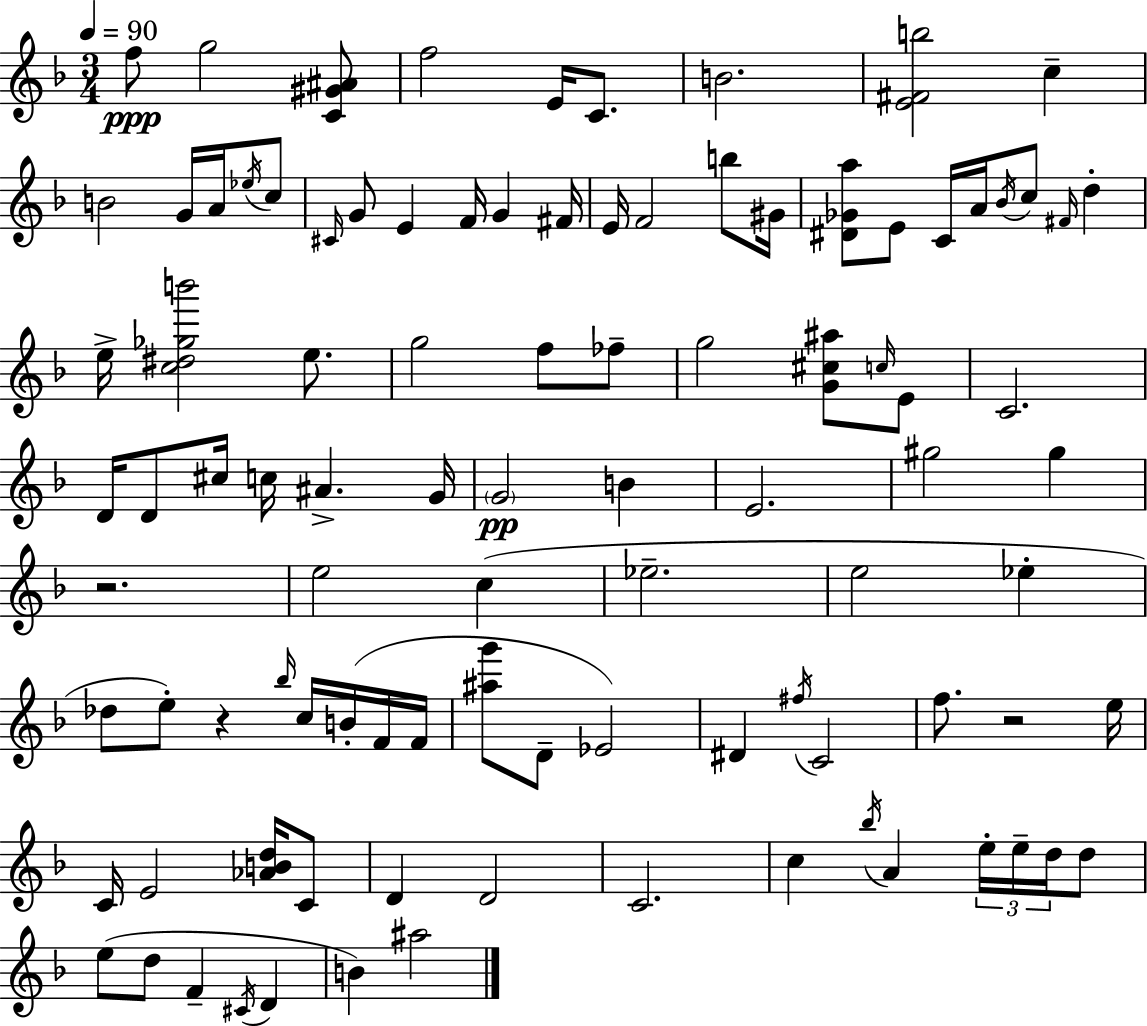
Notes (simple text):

F5/e G5/h [C4,G#4,A#4]/e F5/h E4/s C4/e. B4/h. [E4,F#4,B5]/h C5/q B4/h G4/s A4/s {Eb5/s} C5/e {C#4/s} G4/e E4/q F4/s G4/q F#4/s E4/s F4/h B5/e G#4/s [D#4,Gb4,A5]/e E4/e C4/s A4/s {Bb4/s} C5/e {F#4/s} D5/q E5/s [C5,D#5,Gb5,B6]/h E5/e. G5/h F5/e Fb5/e G5/h [G4,C#5,A#5]/e {C5/s} E4/e C4/h. D4/s D4/e C#5/s C5/s A#4/q. G4/s G4/h B4/q E4/h. G#5/h G#5/q R/h. E5/h C5/q Eb5/h. E5/h Eb5/q Db5/e E5/e R/q {Bb5/s} C5/s B4/s F4/s F4/s [A#5,G6]/e D4/e Eb4/h D#4/q {F#5/s} C4/h F5/e. R/h E5/s C4/s E4/h [Ab4,B4,D5]/s C4/e D4/q D4/h C4/h. C5/q {Bb5/s} A4/q 3(E5/s E5/s D5/s) D5/e E5/e D5/e F4/q {C#4/s} D4/q B4/q A#5/h